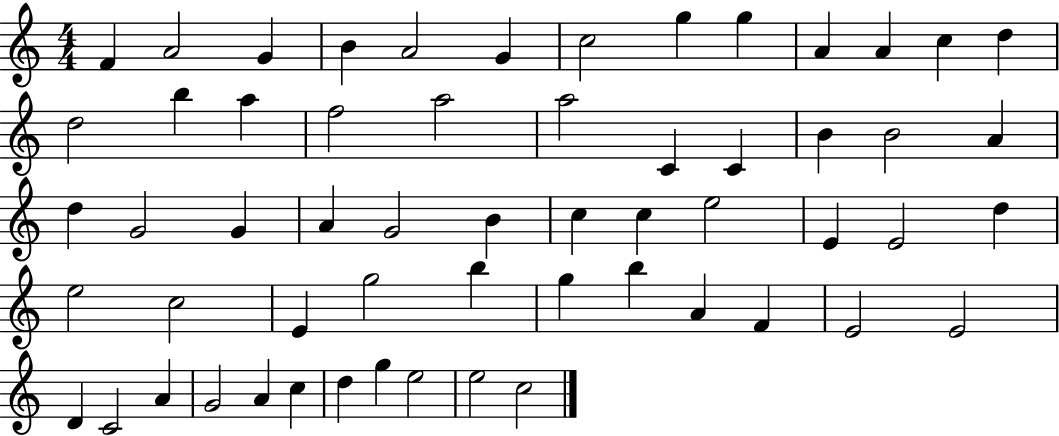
F4/q A4/h G4/q B4/q A4/h G4/q C5/h G5/q G5/q A4/q A4/q C5/q D5/q D5/h B5/q A5/q F5/h A5/h A5/h C4/q C4/q B4/q B4/h A4/q D5/q G4/h G4/q A4/q G4/h B4/q C5/q C5/q E5/h E4/q E4/h D5/q E5/h C5/h E4/q G5/h B5/q G5/q B5/q A4/q F4/q E4/h E4/h D4/q C4/h A4/q G4/h A4/q C5/q D5/q G5/q E5/h E5/h C5/h